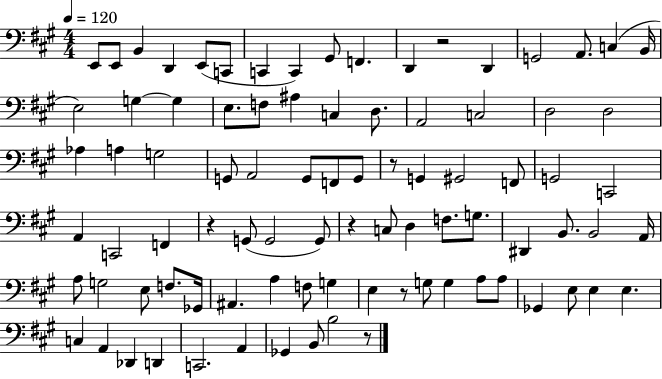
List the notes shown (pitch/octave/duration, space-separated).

E2/e E2/e B2/q D2/q E2/e C2/e C2/q C2/q G#2/e F2/q. D2/q R/h D2/q G2/h A2/e. C3/q B2/s E3/h G3/q G3/q E3/e. F3/e A#3/q C3/q D3/e. A2/h C3/h D3/h D3/h Ab3/q A3/q G3/h G2/e A2/h G2/e F2/e G2/e R/e G2/q G#2/h F2/e G2/h C2/h A2/q C2/h F2/q R/q G2/e G2/h G2/e R/q C3/e D3/q F3/e. G3/e. D#2/q B2/e. B2/h A2/s A3/e G3/h E3/e F3/e. Gb2/s A#2/q. A3/q F3/e G3/q E3/q R/e G3/e G3/q A3/e A3/e Gb2/q E3/e E3/q E3/q. C3/q A2/q Db2/q D2/q C2/h. A2/q Gb2/q B2/e B3/h R/e